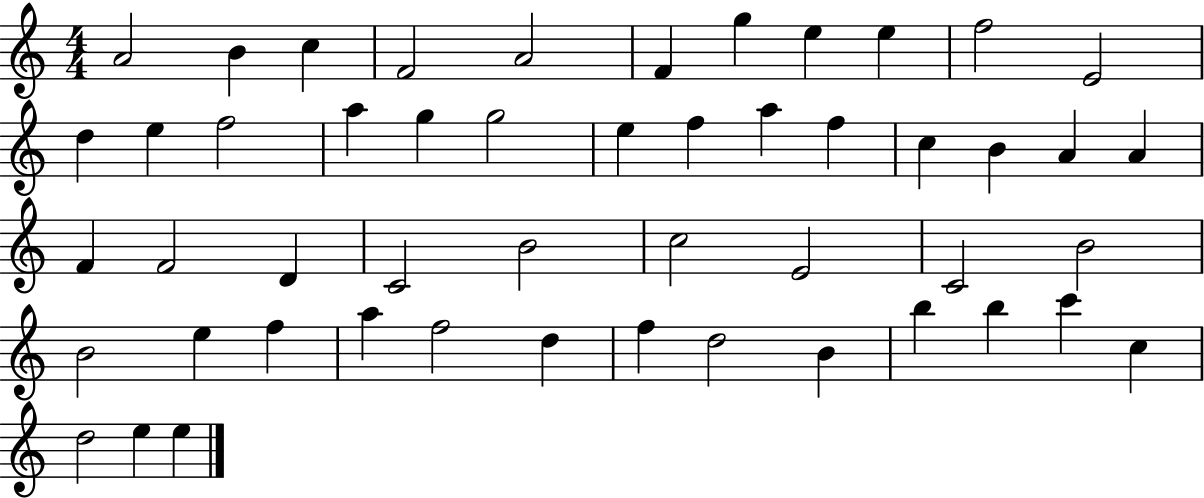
A4/h B4/q C5/q F4/h A4/h F4/q G5/q E5/q E5/q F5/h E4/h D5/q E5/q F5/h A5/q G5/q G5/h E5/q F5/q A5/q F5/q C5/q B4/q A4/q A4/q F4/q F4/h D4/q C4/h B4/h C5/h E4/h C4/h B4/h B4/h E5/q F5/q A5/q F5/h D5/q F5/q D5/h B4/q B5/q B5/q C6/q C5/q D5/h E5/q E5/q